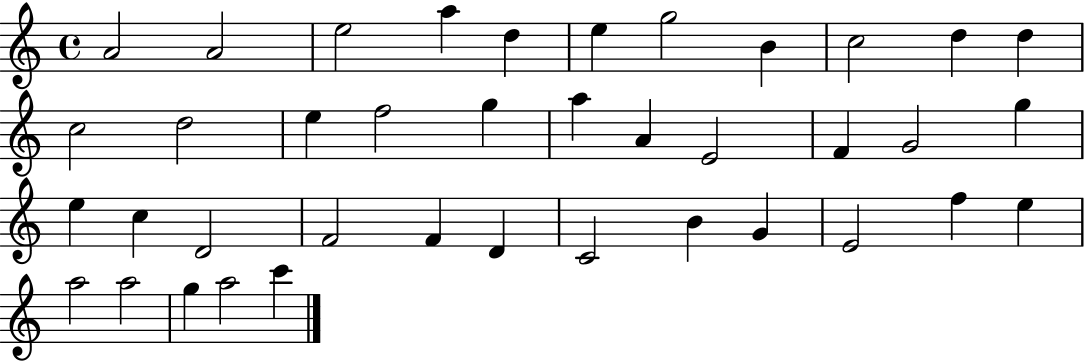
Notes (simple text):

A4/h A4/h E5/h A5/q D5/q E5/q G5/h B4/q C5/h D5/q D5/q C5/h D5/h E5/q F5/h G5/q A5/q A4/q E4/h F4/q G4/h G5/q E5/q C5/q D4/h F4/h F4/q D4/q C4/h B4/q G4/q E4/h F5/q E5/q A5/h A5/h G5/q A5/h C6/q